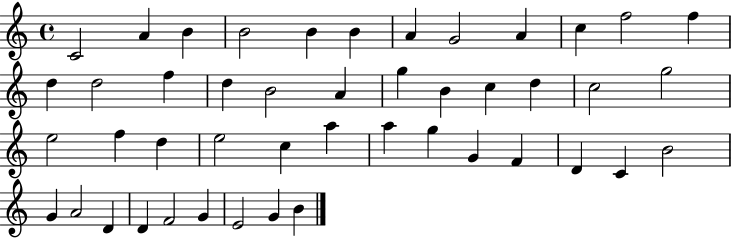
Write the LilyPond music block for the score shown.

{
  \clef treble
  \time 4/4
  \defaultTimeSignature
  \key c \major
  c'2 a'4 b'4 | b'2 b'4 b'4 | a'4 g'2 a'4 | c''4 f''2 f''4 | \break d''4 d''2 f''4 | d''4 b'2 a'4 | g''4 b'4 c''4 d''4 | c''2 g''2 | \break e''2 f''4 d''4 | e''2 c''4 a''4 | a''4 g''4 g'4 f'4 | d'4 c'4 b'2 | \break g'4 a'2 d'4 | d'4 f'2 g'4 | e'2 g'4 b'4 | \bar "|."
}